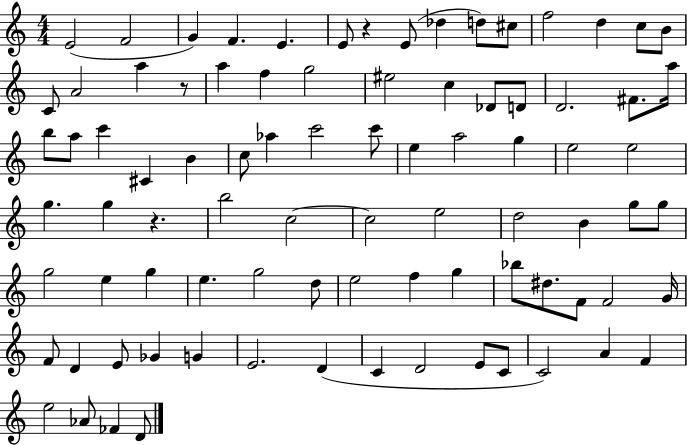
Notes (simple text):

E4/h F4/h G4/q F4/q. E4/q. E4/e R/q E4/e Db5/q D5/e C#5/e F5/h D5/q C5/e B4/e C4/e A4/h A5/q R/e A5/q F5/q G5/h E#5/h C5/q Db4/e D4/e D4/h. F#4/e. A5/s B5/e A5/e C6/q C#4/q B4/q C5/e Ab5/q C6/h C6/e E5/q A5/h G5/q E5/h E5/h G5/q. G5/q R/q. B5/h C5/h C5/h E5/h D5/h B4/q G5/e G5/e G5/h E5/q G5/q E5/q. G5/h D5/e E5/h F5/q G5/q Bb5/e D#5/e. F4/e F4/h G4/s F4/e D4/q E4/e Gb4/q G4/q E4/h. D4/q C4/q D4/h E4/e C4/e C4/h A4/q F4/q E5/h Ab4/e Fb4/q D4/e